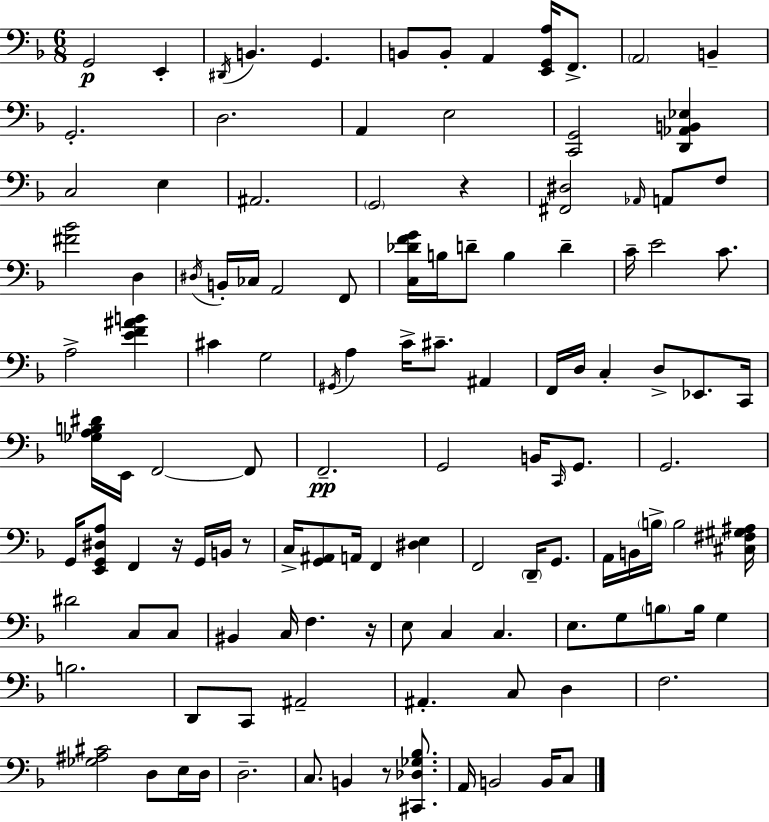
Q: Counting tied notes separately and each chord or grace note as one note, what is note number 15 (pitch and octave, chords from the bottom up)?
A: A2